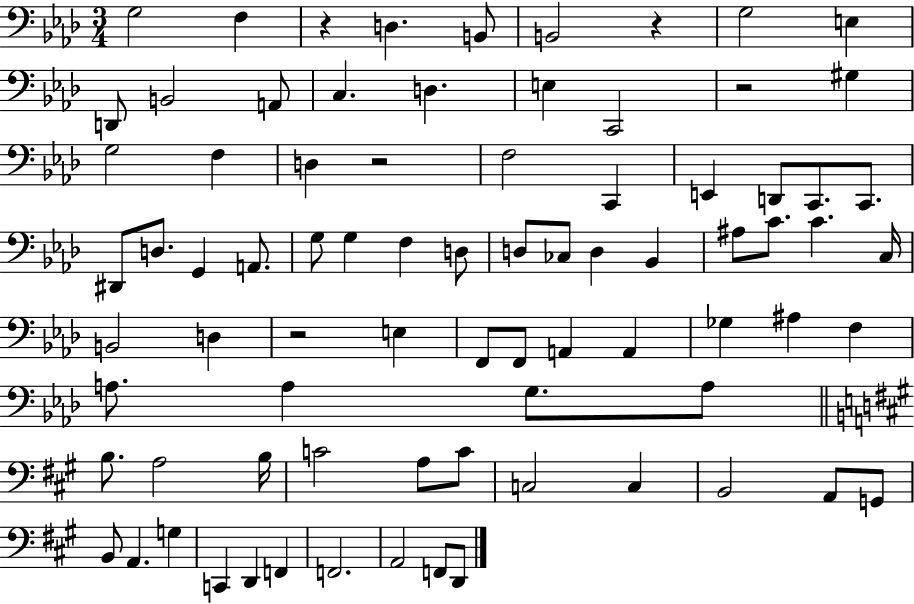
X:1
T:
M:3/4
L:1/8
K:Ab clef=bass
G,4 F,2 | z2 =D,3 =B,, | =B,,4 z2 | G,4 =E,2 |
=D,, =B,,4 =A,, | C,3 =D,3 | =E,2 C,,4 | z4 ^G,2 |
G,4 F,2 | =D,2 z4 | F,4 C,,2 | =E,,2 =D,, C,,3/2 C,,3/2 |
^D,, =D,3/2 G,,2 =A,,3/2 | G, G,2 F,2 =D, | =D, _C, =D,2 B,,2 | ^A, C3/2 C3 C,/2 |
=B,,4 =D,2 | z4 =E,2 | F,, F,, =A,,2 =A,,2 | _G,2 ^A,2 F,2 |
=A,3/2 =A,2 G,3/2 =A, ||
K:A clef=bass
B,3/2 A,4 B,/2 | =C4 A, =C | =C,4 =C,2 | B,,4 A,, =G,, |
B,, A,,3 =G,2 | =C,,2 D,,2 =F,,2 | =F,,6 | A,,4 =F,, D,, |]